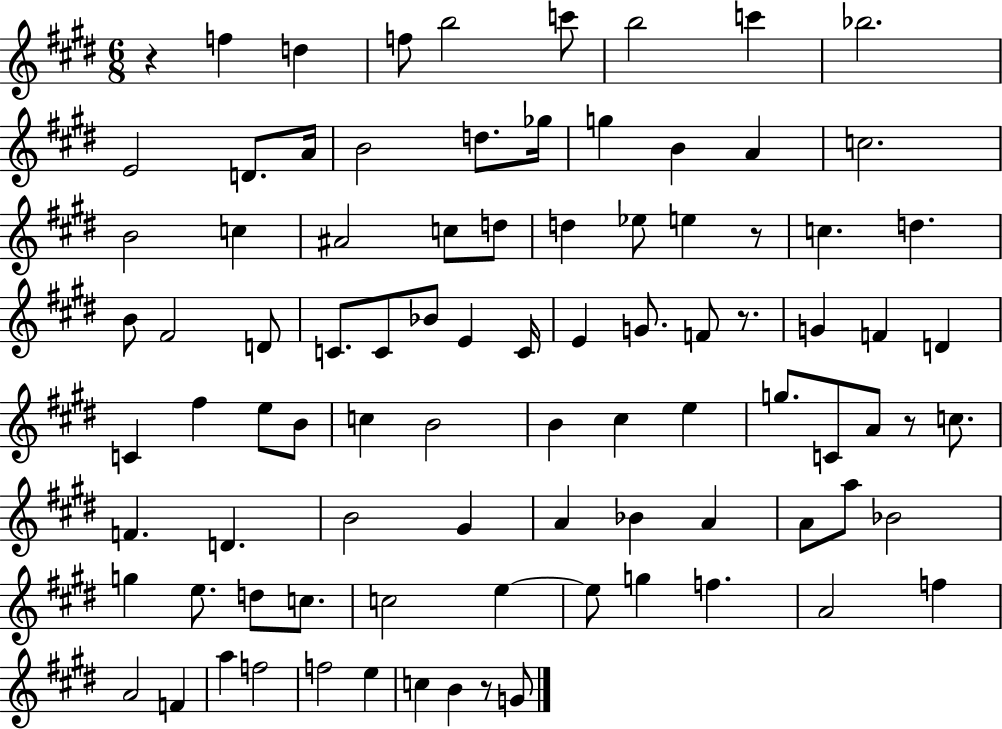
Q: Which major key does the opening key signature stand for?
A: E major